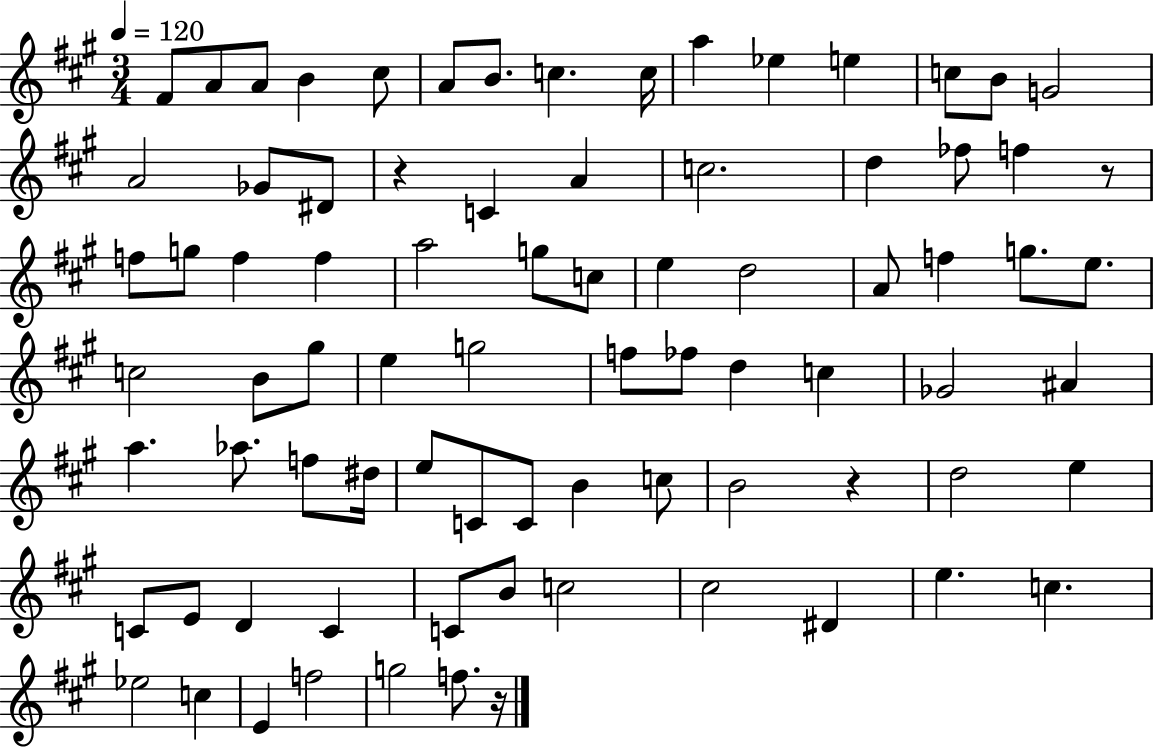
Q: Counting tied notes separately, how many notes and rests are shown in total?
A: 81